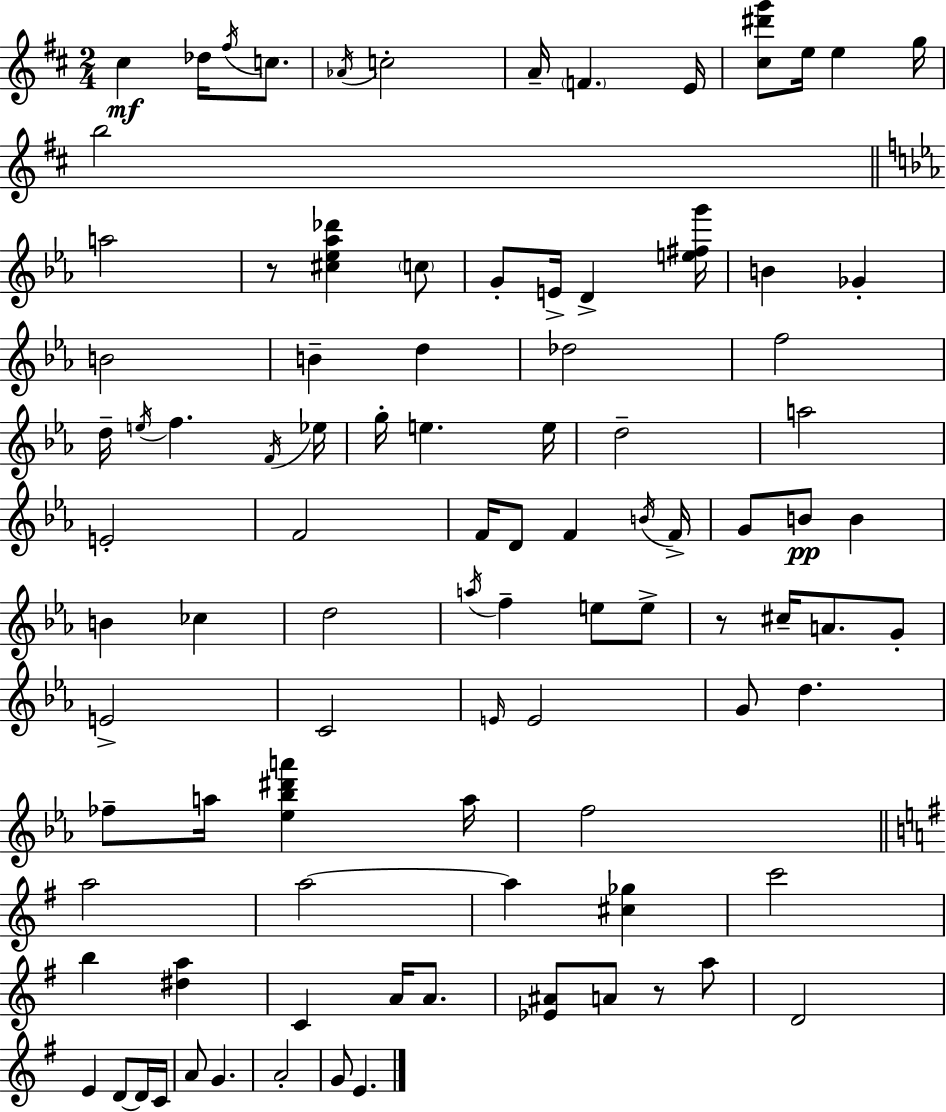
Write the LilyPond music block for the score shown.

{
  \clef treble
  \numericTimeSignature
  \time 2/4
  \key d \major
  cis''4\mf des''16 \acciaccatura { fis''16 } c''8. | \acciaccatura { aes'16 } c''2-. | a'16-- \parenthesize f'4. e'16 | <cis'' dis''' g'''>8 e''16 e''4 g''16 | \break b''2 | \bar "||" \break \key c \minor a''2 | r8 <cis'' ees'' aes'' des'''>4 \parenthesize c''8 | g'8-. e'16-> d'4-> <e'' fis'' g'''>16 | b'4 ges'4-. | \break b'2 | b'4-- d''4 | des''2 | f''2 | \break d''16-- \acciaccatura { e''16 } f''4. \acciaccatura { f'16 } ees''16 | g''16-. e''4. e''16 | d''2-- | a''2 | \break e'2-. | f'2 | f'16 d'8 f'4 \acciaccatura { b'16 } f'16-> | g'8 b'8\pp b'4 | \break b'4 ces''4 | d''2 | \acciaccatura { a''16 } f''4-- e''8 e''8-> | r8 cis''16-- a'8. g'8-. | \break e'2-> | c'2 | \grace { e'16 } e'2 | g'8 d''4. | \break fes''8-- a''16 <ees'' bes'' dis''' a'''>4 a''16 | f''2 | \bar "||" \break \key g \major a''2 | a''2~ | a''4 <cis'' ges''>4 | c'''2 | \break b''4 <dis'' a''>4 | c'4 a'16 a'8. | <ees' ais'>8 a'8 r8 a''8 | d'2 | \break e'4 d'8~ d'16 c'16 | a'8 g'4. | a'2-. | g'8 e'4. | \break \bar "|."
}